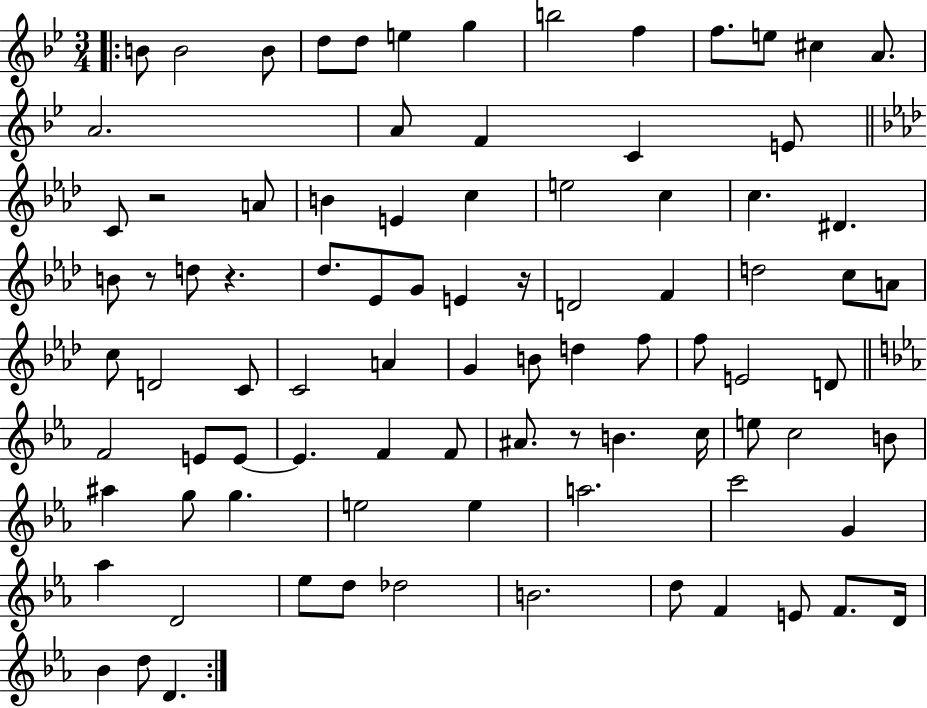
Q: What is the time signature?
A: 3/4